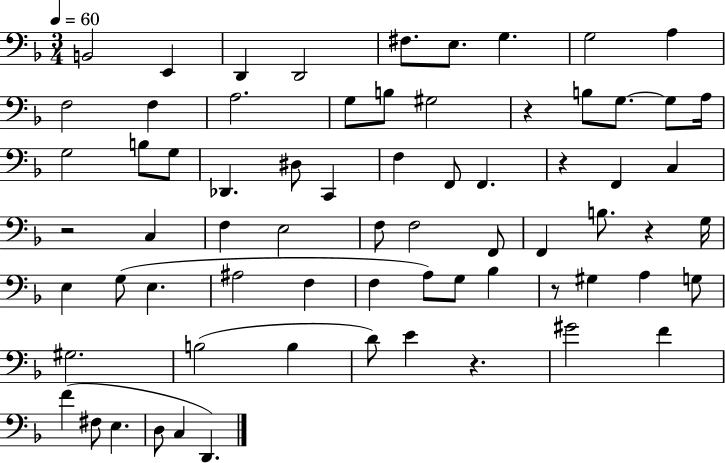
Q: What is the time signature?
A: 3/4